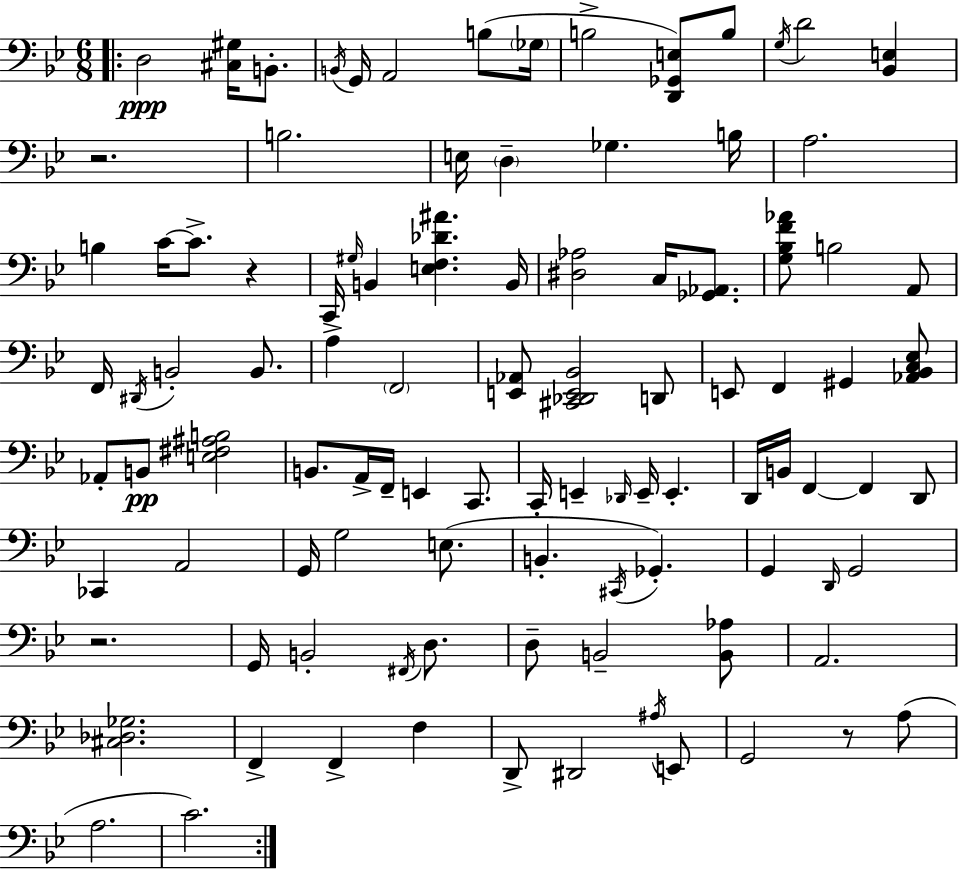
{
  \clef bass
  \numericTimeSignature
  \time 6/8
  \key bes \major
  \repeat volta 2 { \bar ".|:" d2\ppp <cis gis>16 b,8.-. | \acciaccatura { b,16 } g,16 a,2 b8( \parenthesize ges16 | b2-> <d, ges, e>8) b8 | \acciaccatura { g16 } d'2 <bes, e>4 | \break r2. | b2. | e16 \parenthesize d4-- ges4. b16 | a2. | \break b4 c'16~ c'8.-> r4 | c,16 \grace { gis16 } b,4 <e f des' ais'>4. b,16 | <dis aes>2 c16 <ges, aes,>8. | <g bes f' aes'>8 b2 a,8 | \break f,16 \acciaccatura { dis,16 } b,2-. b,8. | a4-> \parenthesize f,2 | <e, aes,>8 <cis, des, e, bes,>2 d,8 | e,8 f,4 gis,4 <aes, bes, c ees>8 | \break aes,8-. b,8\pp <e fis ais b>2 | b,8. a,16-> f,16-- e,4 c,8. | c,16-. e,4-- \grace { des,16 } e,16-- e,4.-. | d,16 b,16 f,4~ f,4 d,8 | \break ces,4 a,2 | g,16 g2 e8.( | b,4.-. \acciaccatura { cis,16 }) ges,4.-. | g,4 \grace { d,16 } g,2 | \break r2. | g,16 b,2-. \acciaccatura { fis,16 } d8. | d8-- b,2-- <b, aes>8 | a,2. | \break <cis des ges>2. | f,4-> f,4-> f4 | d,8-> dis,2 \acciaccatura { ais16 } e,8 | g,2 r8 a8( | \break a2. | c'2.) | }
}